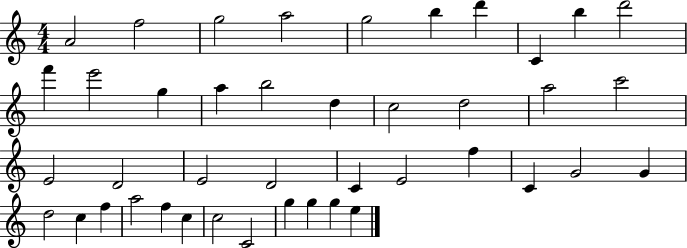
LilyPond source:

{
  \clef treble
  \numericTimeSignature
  \time 4/4
  \key c \major
  a'2 f''2 | g''2 a''2 | g''2 b''4 d'''4 | c'4 b''4 d'''2 | \break f'''4 e'''2 g''4 | a''4 b''2 d''4 | c''2 d''2 | a''2 c'''2 | \break e'2 d'2 | e'2 d'2 | c'4 e'2 f''4 | c'4 g'2 g'4 | \break d''2 c''4 f''4 | a''2 f''4 c''4 | c''2 c'2 | g''4 g''4 g''4 e''4 | \break \bar "|."
}